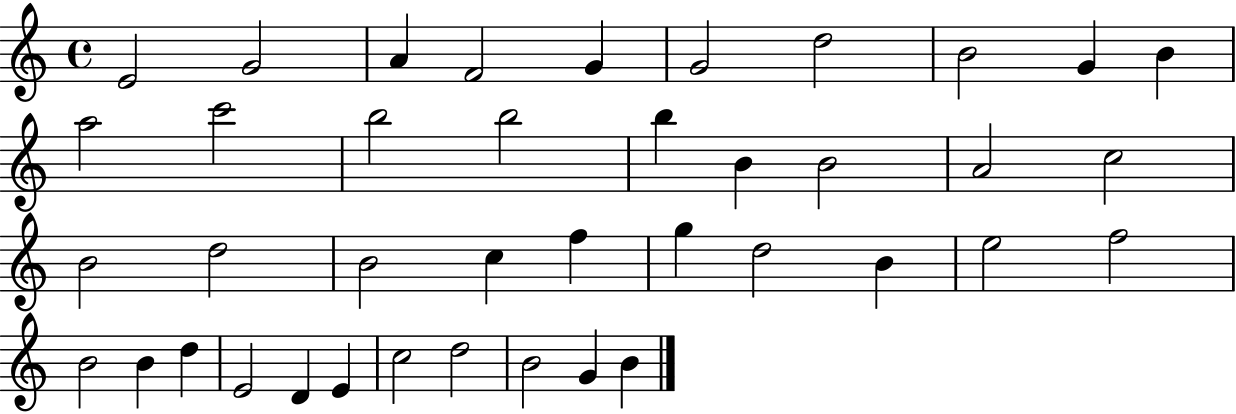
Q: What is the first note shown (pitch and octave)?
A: E4